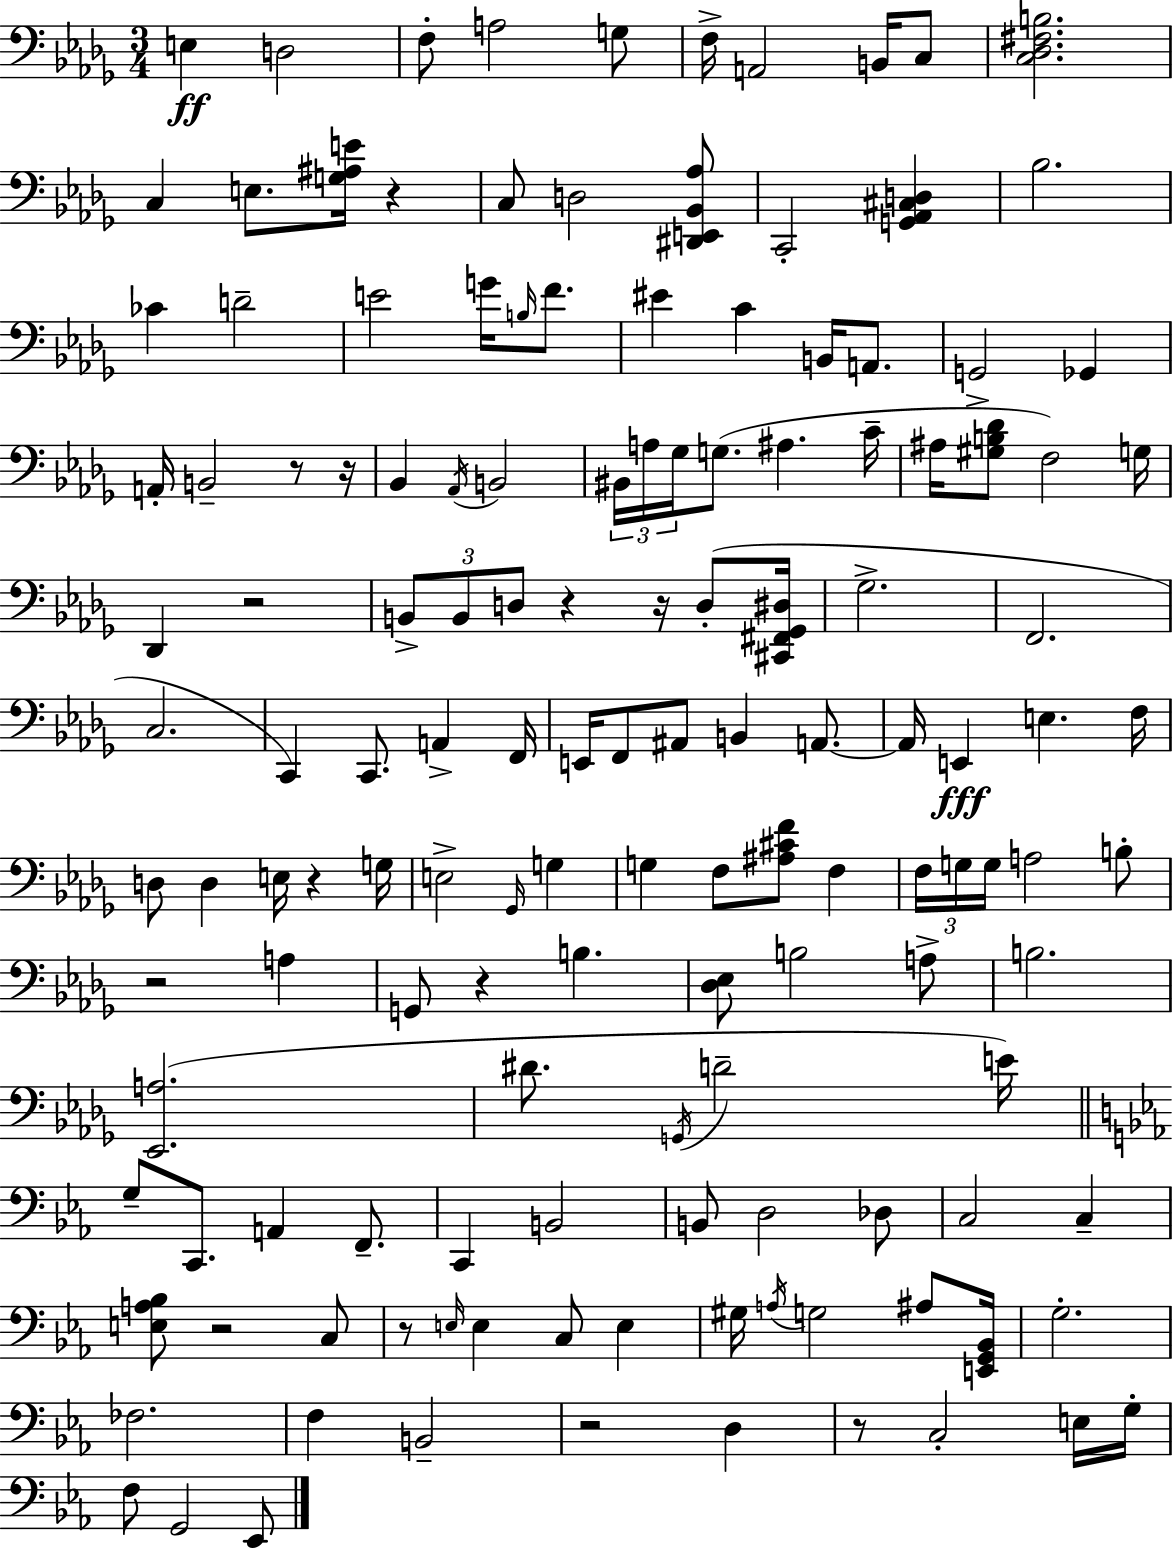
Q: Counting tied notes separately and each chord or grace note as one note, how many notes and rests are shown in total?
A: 142